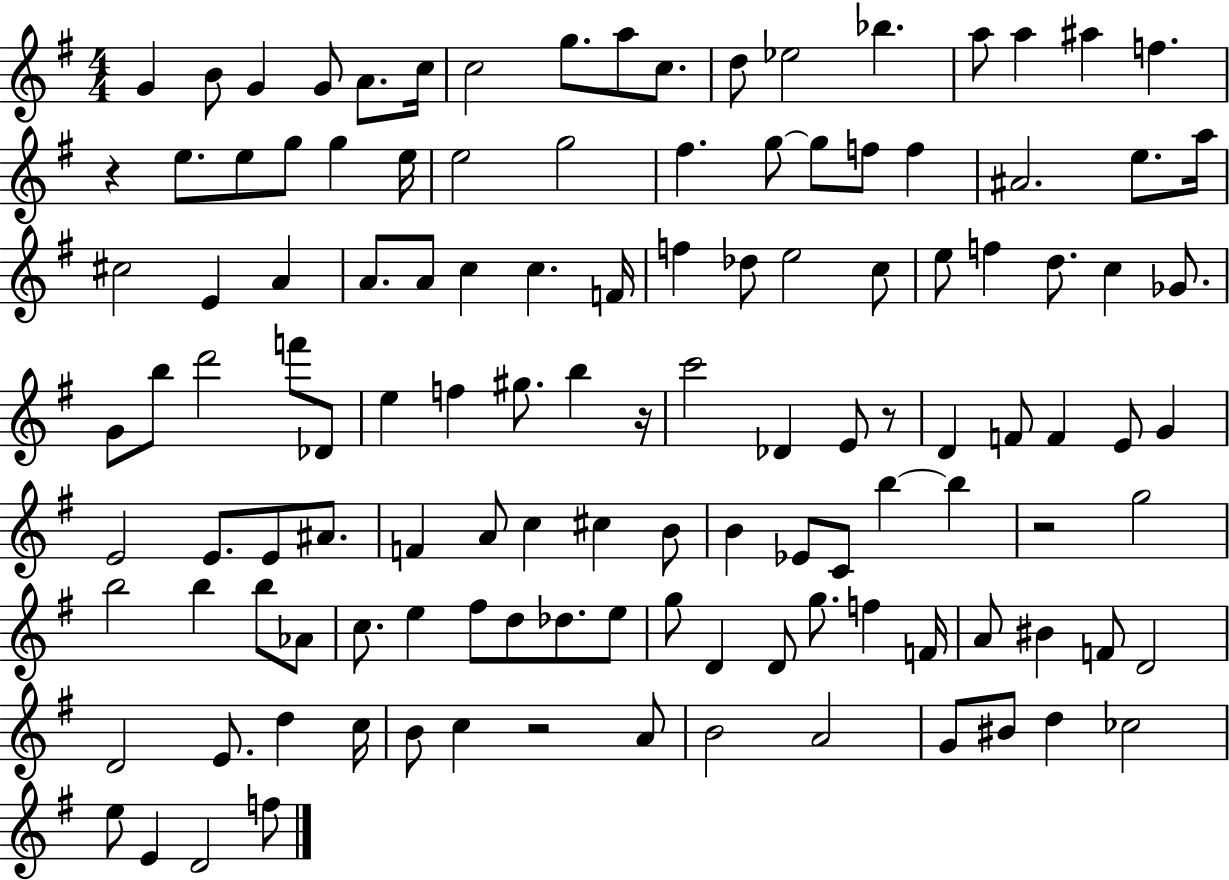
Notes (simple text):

G4/q B4/e G4/q G4/e A4/e. C5/s C5/h G5/e. A5/e C5/e. D5/e Eb5/h Bb5/q. A5/e A5/q A#5/q F5/q. R/q E5/e. E5/e G5/e G5/q E5/s E5/h G5/h F#5/q. G5/e G5/e F5/e F5/q A#4/h. E5/e. A5/s C#5/h E4/q A4/q A4/e. A4/e C5/q C5/q. F4/s F5/q Db5/e E5/h C5/e E5/e F5/q D5/e. C5/q Gb4/e. G4/e B5/e D6/h F6/e Db4/e E5/q F5/q G#5/e. B5/q R/s C6/h Db4/q E4/e R/e D4/q F4/e F4/q E4/e G4/q E4/h E4/e. E4/e A#4/e. F4/q A4/e C5/q C#5/q B4/e B4/q Eb4/e C4/e B5/q B5/q R/h G5/h B5/h B5/q B5/e Ab4/e C5/e. E5/q F#5/e D5/e Db5/e. E5/e G5/e D4/q D4/e G5/e. F5/q F4/s A4/e B#4/q F4/e D4/h D4/h E4/e. D5/q C5/s B4/e C5/q R/h A4/e B4/h A4/h G4/e B#4/e D5/q Cb5/h E5/e E4/q D4/h F5/e